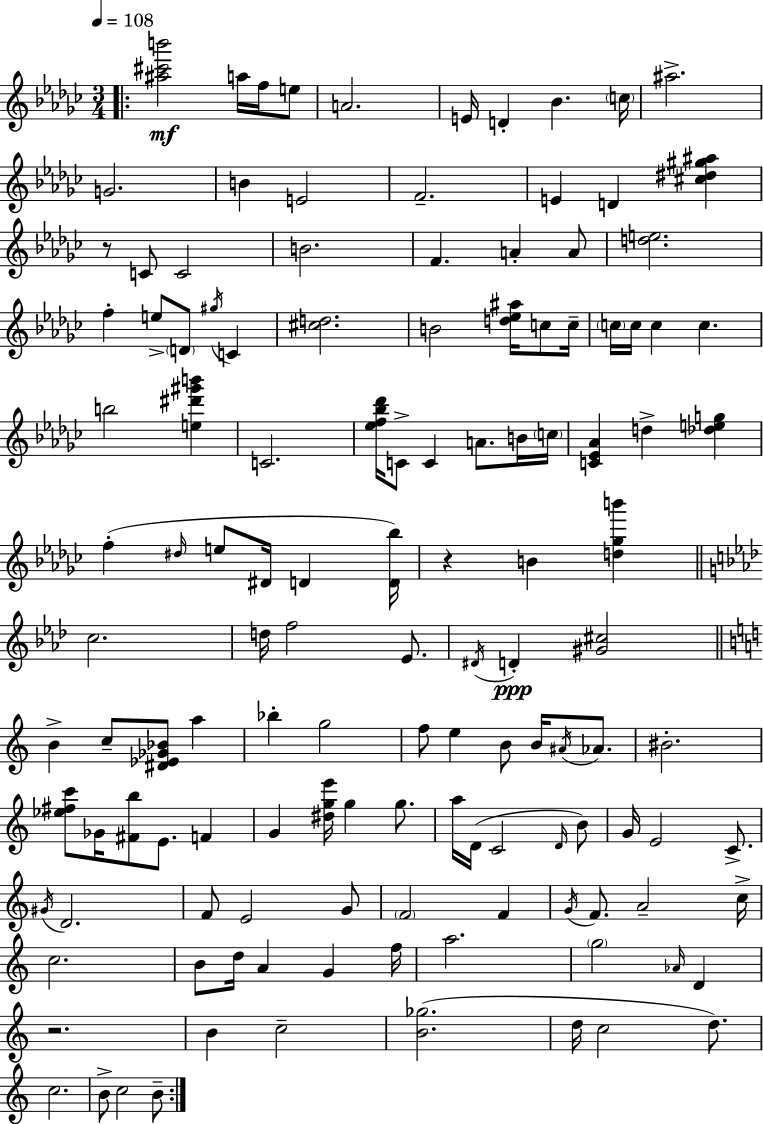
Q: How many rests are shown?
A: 3